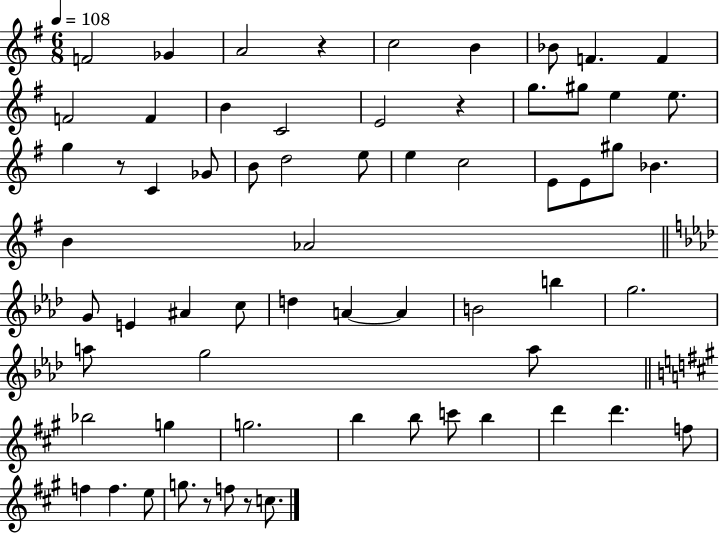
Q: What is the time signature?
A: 6/8